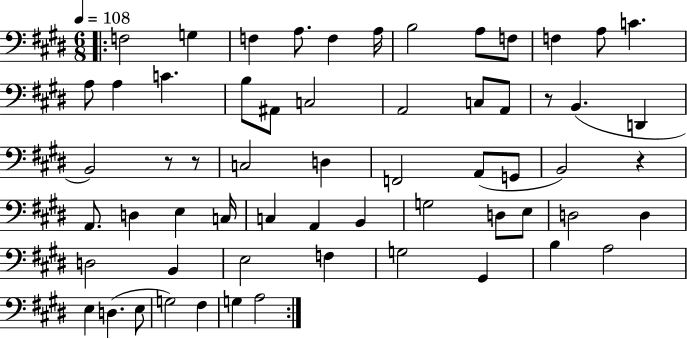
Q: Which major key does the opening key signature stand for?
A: E major